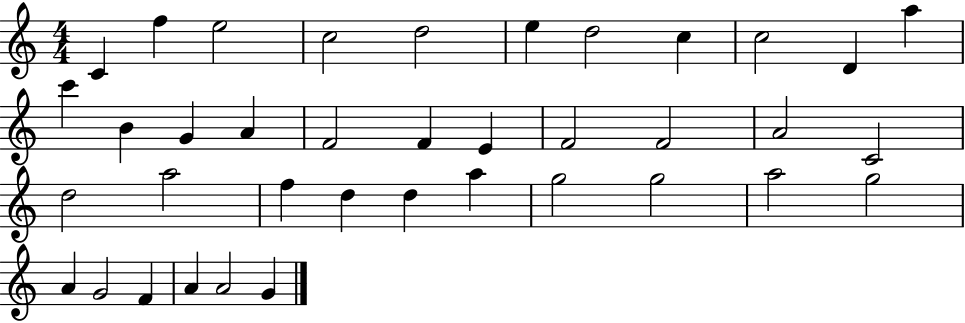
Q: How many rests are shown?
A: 0